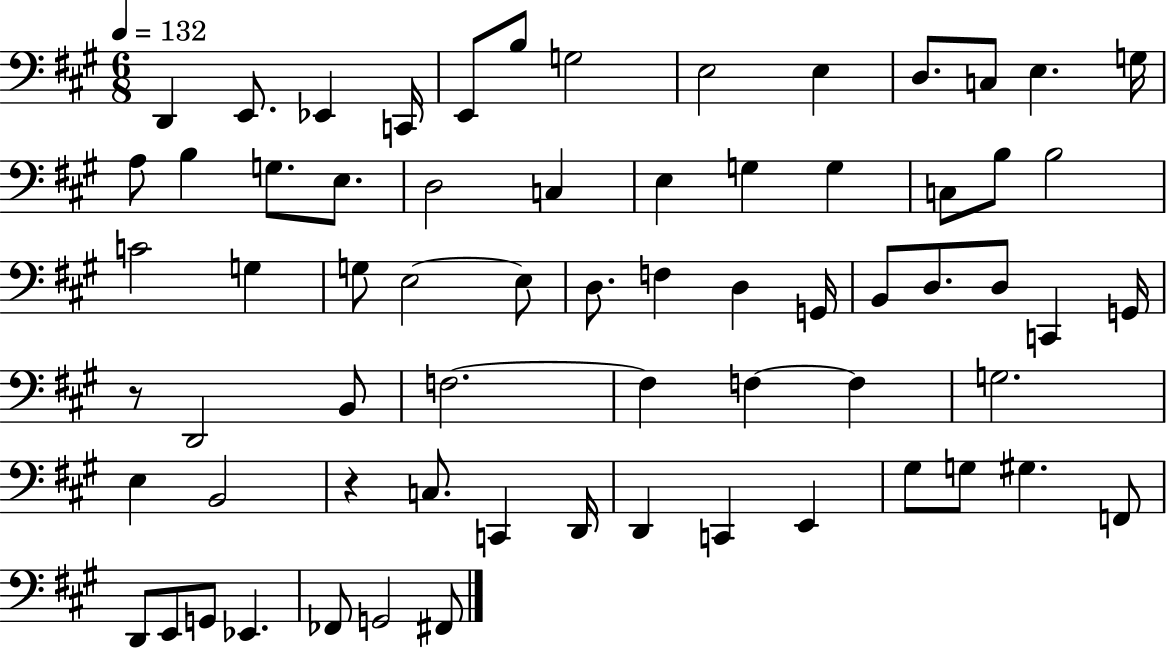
D2/q E2/e. Eb2/q C2/s E2/e B3/e G3/h E3/h E3/q D3/e. C3/e E3/q. G3/s A3/e B3/q G3/e. E3/e. D3/h C3/q E3/q G3/q G3/q C3/e B3/e B3/h C4/h G3/q G3/e E3/h E3/e D3/e. F3/q D3/q G2/s B2/e D3/e. D3/e C2/q G2/s R/e D2/h B2/e F3/h. F3/q F3/q F3/q G3/h. E3/q B2/h R/q C3/e. C2/q D2/s D2/q C2/q E2/q G#3/e G3/e G#3/q. F2/e D2/e E2/e G2/e Eb2/q. Fb2/e G2/h F#2/e